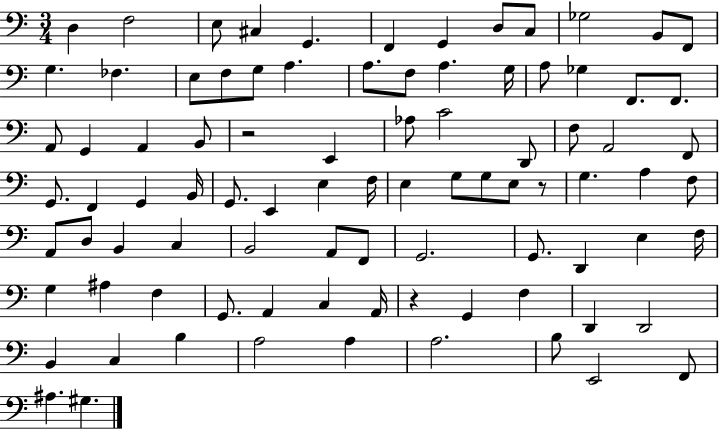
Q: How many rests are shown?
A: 3